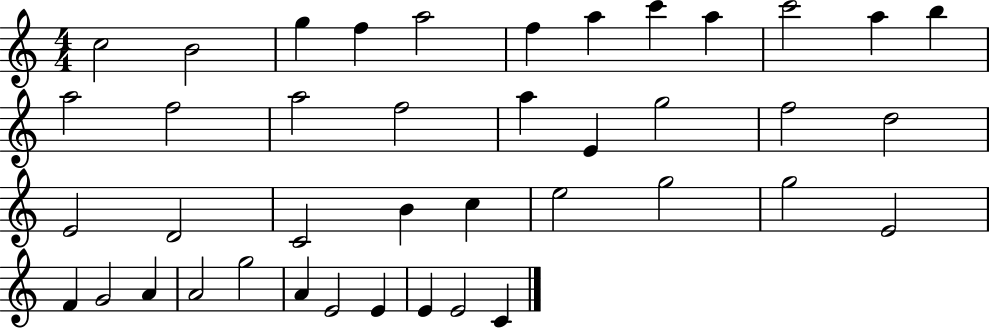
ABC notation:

X:1
T:
M:4/4
L:1/8
K:C
c4 B4 | g2 f2 a4 | f2 a2 c'2 a2 | c'4 a2 b2 |
a4 f4 | a4 f4 | a2 E2 g4 | f4 d4 |
E4 D4 | C4 B2 c2 | e4 g4 | g4 E4 |
F2 G4 A2 | A4 g4 | A2 E4 E2 | E2 E4 C2 |]